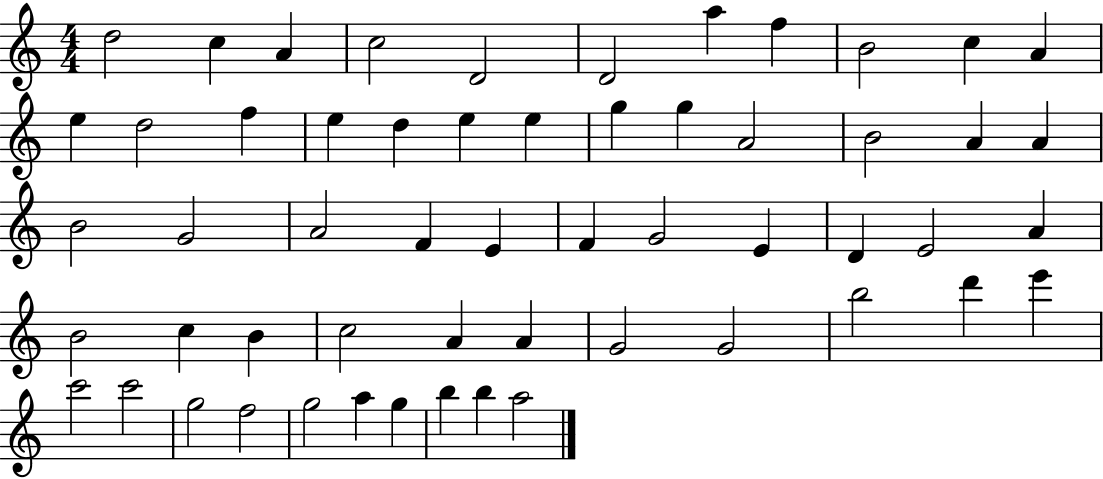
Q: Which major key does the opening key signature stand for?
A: C major